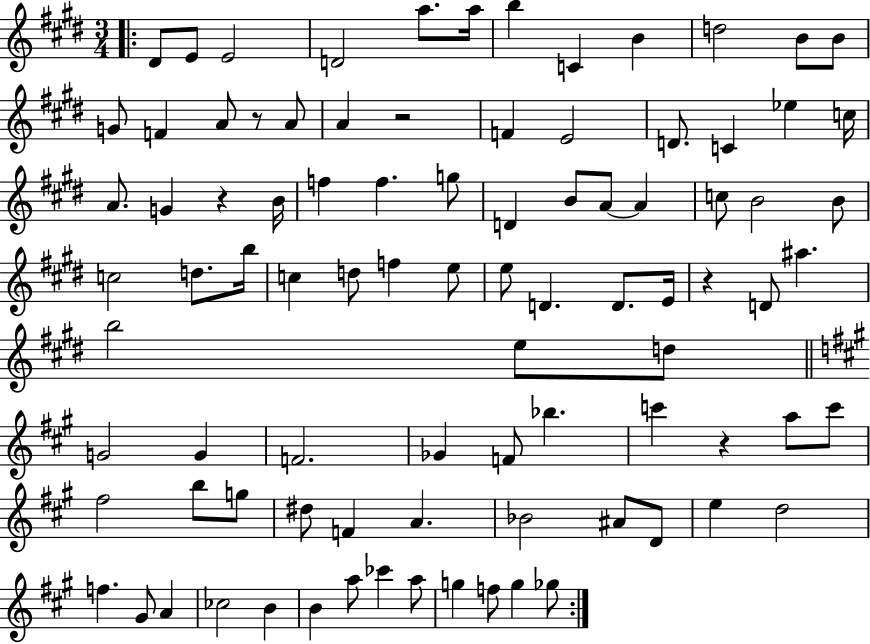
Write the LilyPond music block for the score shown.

{
  \clef treble
  \numericTimeSignature
  \time 3/4
  \key e \major
  \repeat volta 2 { \bar ".|:" dis'8 e'8 e'2 | d'2 a''8. a''16 | b''4 c'4 b'4 | d''2 b'8 b'8 | \break g'8 f'4 a'8 r8 a'8 | a'4 r2 | f'4 e'2 | d'8. c'4 ees''4 c''16 | \break a'8. g'4 r4 b'16 | f''4 f''4. g''8 | d'4 b'8 a'8~ a'4 | c''8 b'2 b'8 | \break c''2 d''8. b''16 | c''4 d''8 f''4 e''8 | e''8 d'4. d'8. e'16 | r4 d'8 ais''4. | \break b''2 e''8 d''8 | \bar "||" \break \key a \major g'2 g'4 | f'2. | ges'4 f'8 bes''4. | c'''4 r4 a''8 c'''8 | \break fis''2 b''8 g''8 | dis''8 f'4 a'4. | bes'2 ais'8 d'8 | e''4 d''2 | \break f''4. gis'8 a'4 | ces''2 b'4 | b'4 a''8 ces'''4 a''8 | g''4 f''8 g''4 ges''8 | \break }
}